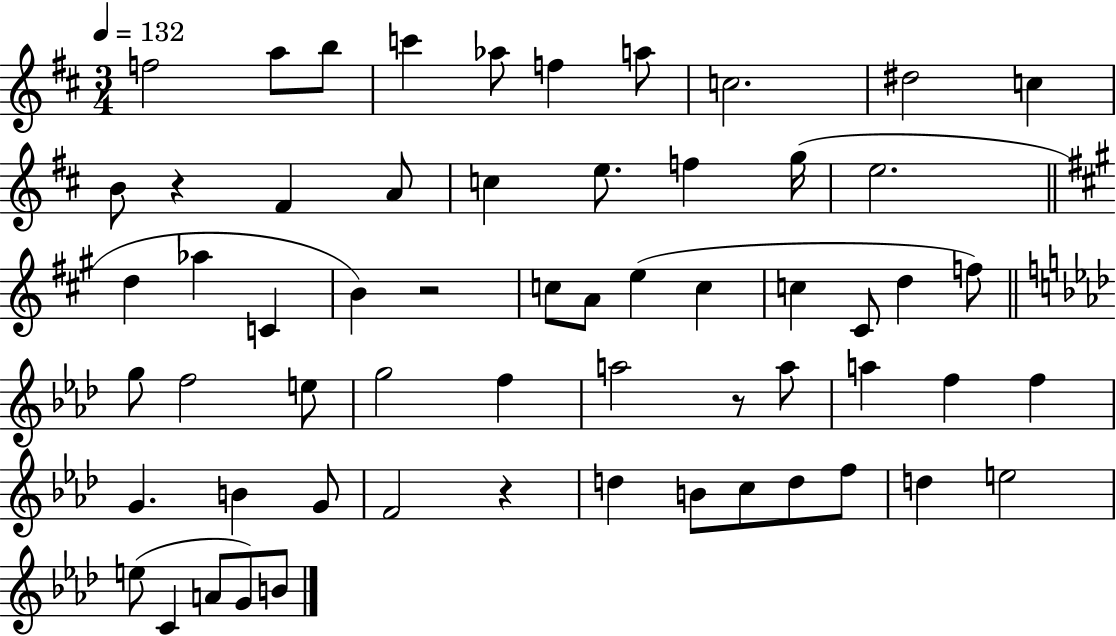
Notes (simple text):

F5/h A5/e B5/e C6/q Ab5/e F5/q A5/e C5/h. D#5/h C5/q B4/e R/q F#4/q A4/e C5/q E5/e. F5/q G5/s E5/h. D5/q Ab5/q C4/q B4/q R/h C5/e A4/e E5/q C5/q C5/q C#4/e D5/q F5/e G5/e F5/h E5/e G5/h F5/q A5/h R/e A5/e A5/q F5/q F5/q G4/q. B4/q G4/e F4/h R/q D5/q B4/e C5/e D5/e F5/e D5/q E5/h E5/e C4/q A4/e G4/e B4/e